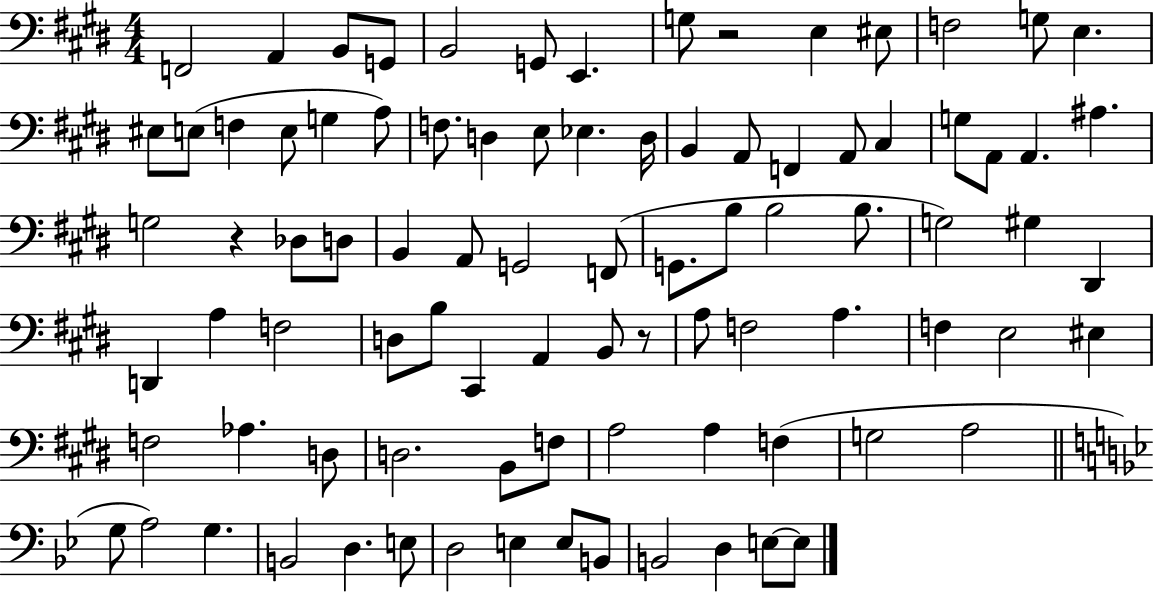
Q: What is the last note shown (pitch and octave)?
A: E3